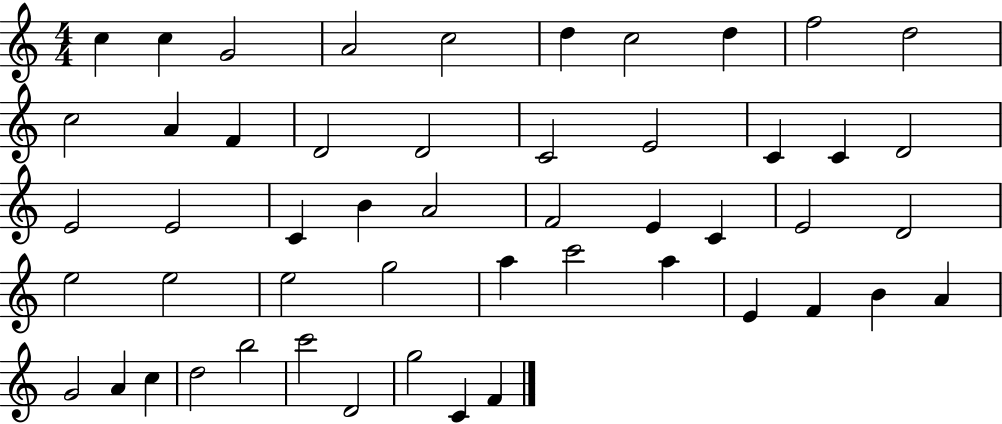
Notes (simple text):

C5/q C5/q G4/h A4/h C5/h D5/q C5/h D5/q F5/h D5/h C5/h A4/q F4/q D4/h D4/h C4/h E4/h C4/q C4/q D4/h E4/h E4/h C4/q B4/q A4/h F4/h E4/q C4/q E4/h D4/h E5/h E5/h E5/h G5/h A5/q C6/h A5/q E4/q F4/q B4/q A4/q G4/h A4/q C5/q D5/h B5/h C6/h D4/h G5/h C4/q F4/q